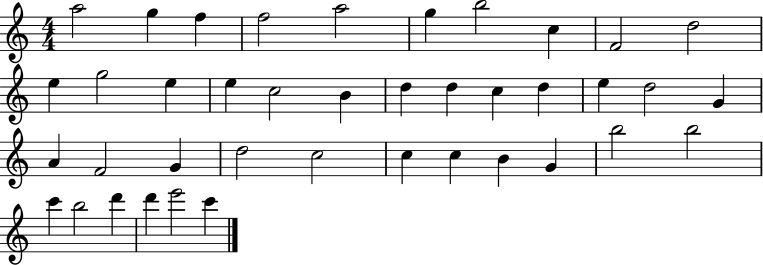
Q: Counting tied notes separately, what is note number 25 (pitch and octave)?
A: F4